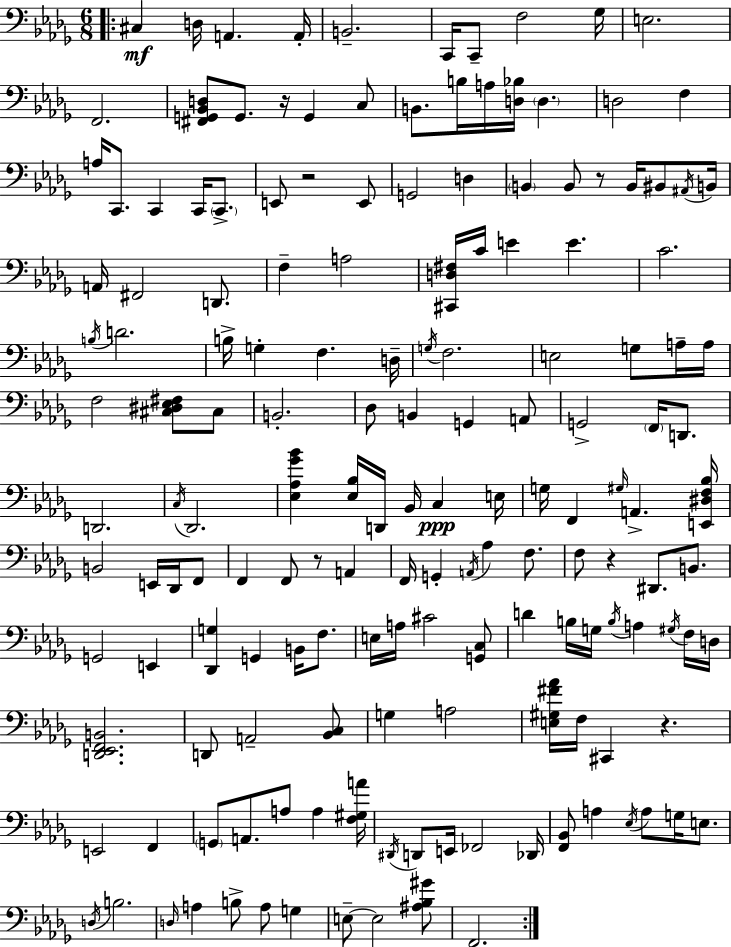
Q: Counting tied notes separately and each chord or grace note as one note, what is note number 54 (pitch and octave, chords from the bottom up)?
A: G3